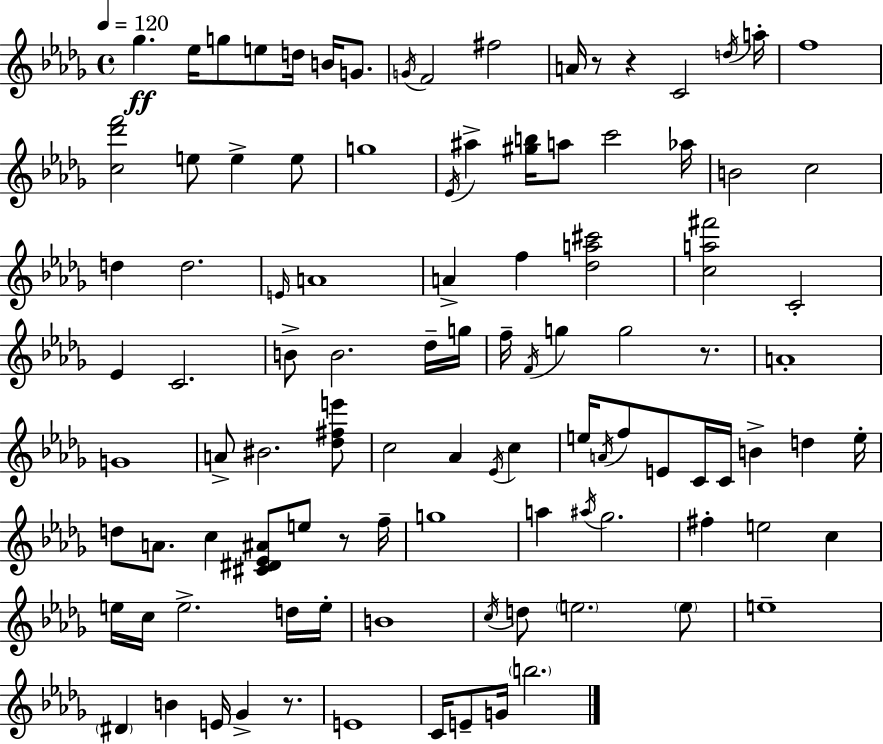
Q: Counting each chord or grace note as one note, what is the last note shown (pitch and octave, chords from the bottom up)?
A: B5